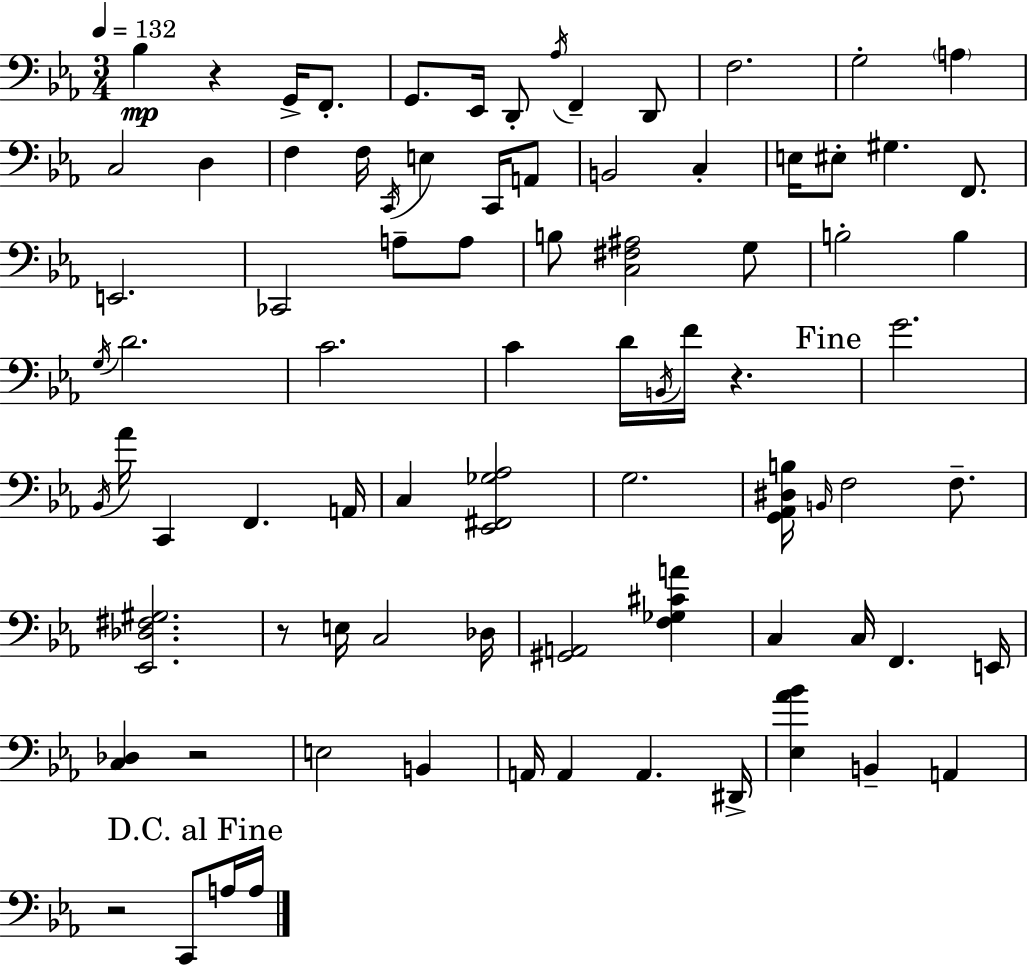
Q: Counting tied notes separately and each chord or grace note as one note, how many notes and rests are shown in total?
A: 83